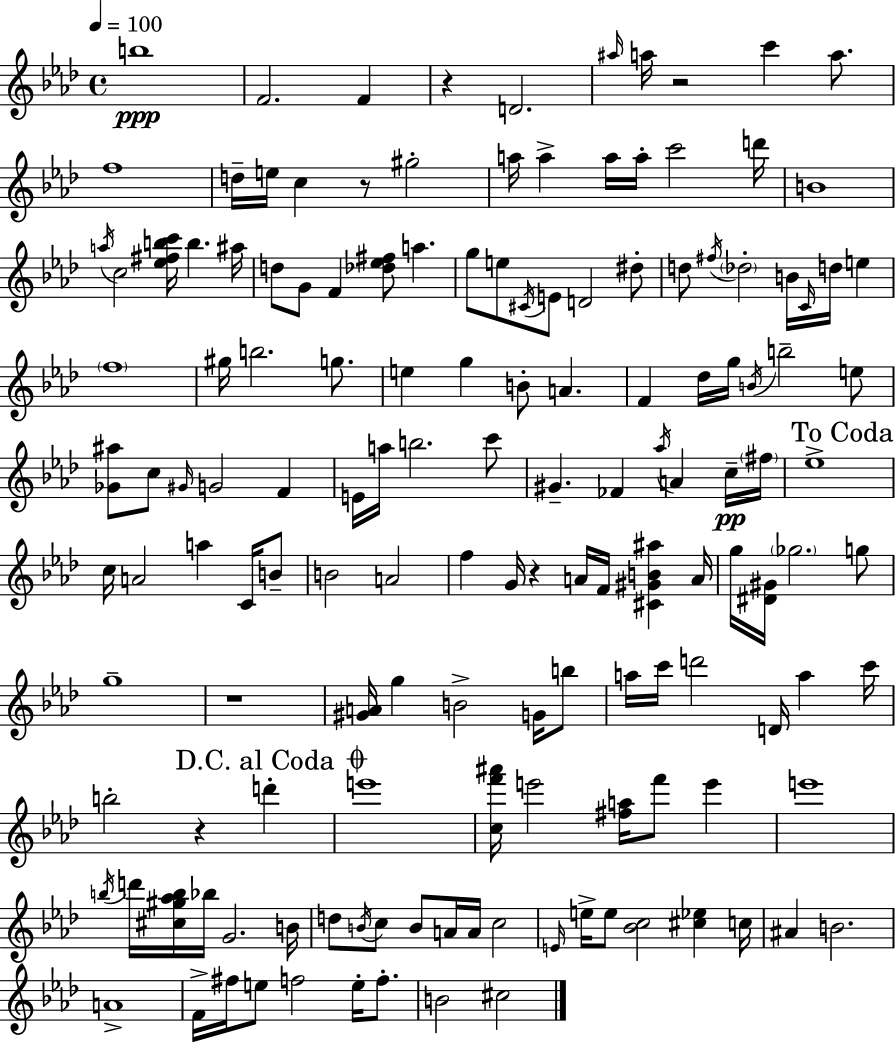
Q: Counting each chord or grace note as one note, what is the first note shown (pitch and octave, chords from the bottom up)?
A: B5